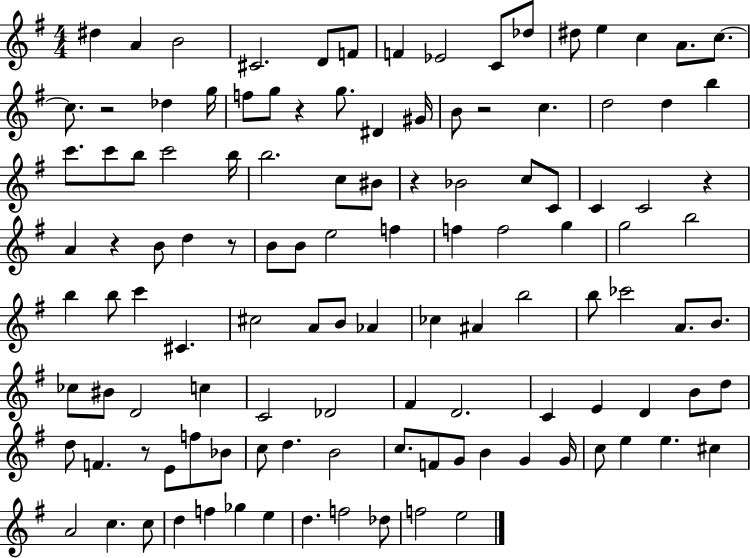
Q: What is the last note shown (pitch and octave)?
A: E5